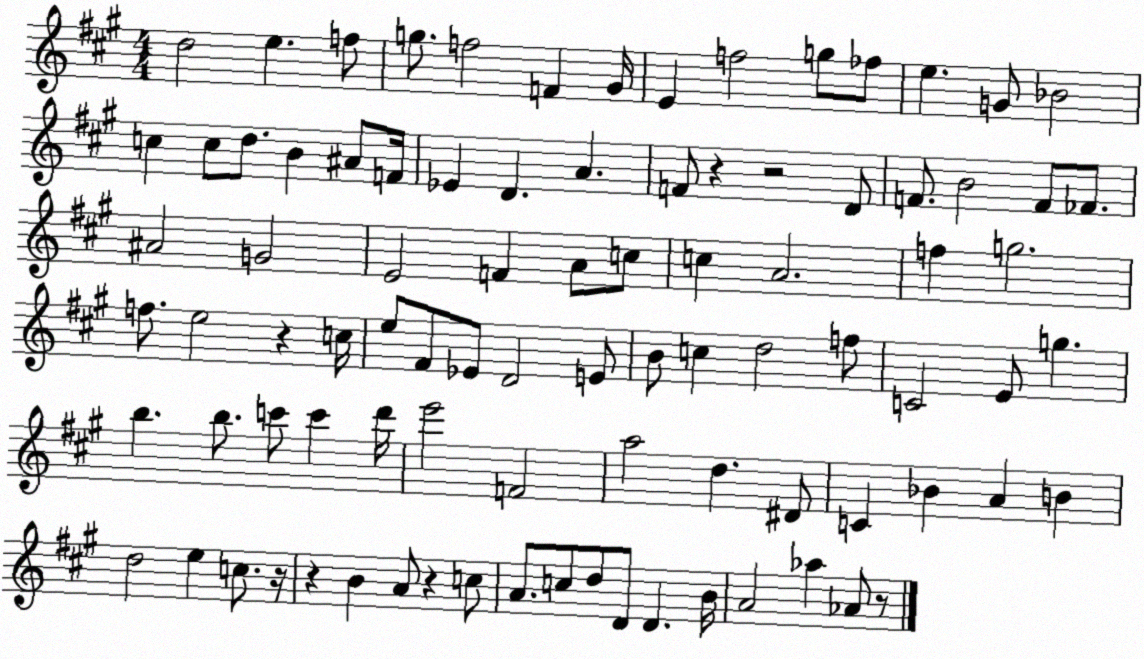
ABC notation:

X:1
T:
M:4/4
L:1/8
K:A
d4 e3 =f | =g3/2 =f4 =F2 ^G/2 | E2 =f4 =g _f | e3 =G _B4 |
=c2 =c d3/2 B2 ^A =F/2 | _E2 D3 A3 | =F z2 z4 D | =F3/2 B4 =F _F3/2 |
^A4 =G4 | E4 =F2 A =c | =c2 A6 | =f2 =g6 |
=f3/2 e4 z2 =c/2 | e F _E D4 =E | B =c2 d4 =f | =C4 E =g3 |
b3 b3/2 =c' =c'2 d'/2 | e'4 =F4 | a4 d3 ^D | =C2 _B2 A2 =B2 |
d4 e2 =c3/2 z/2 | z2 B2 A z2 =c | A3/2 =c d D D3 B/2 | A4 _a2 _A z |]